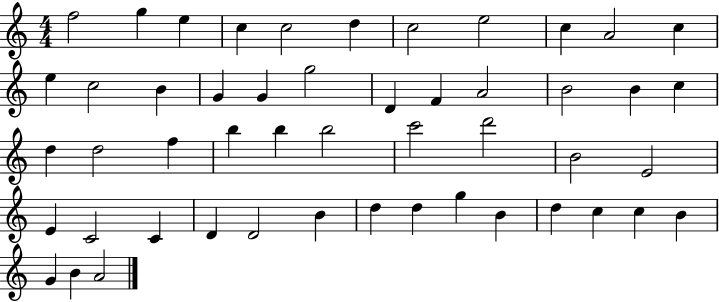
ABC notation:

X:1
T:
M:4/4
L:1/8
K:C
f4 g2 e2 | c2 c4 d2 | c4 e4 | c2 A4 c2 |
e2 c4 B2 | G2 G2 g4 | D2 F2 A4 | B4 B2 c2 |
d2 d4 f2 | b2 b2 b4 | c'4 d'4 | B4 E4 |
E2 C4 C2 | D2 D4 B2 | d2 d2 g2 B2 | d2 c2 c2 B2 |
G2 B2 A4 |]